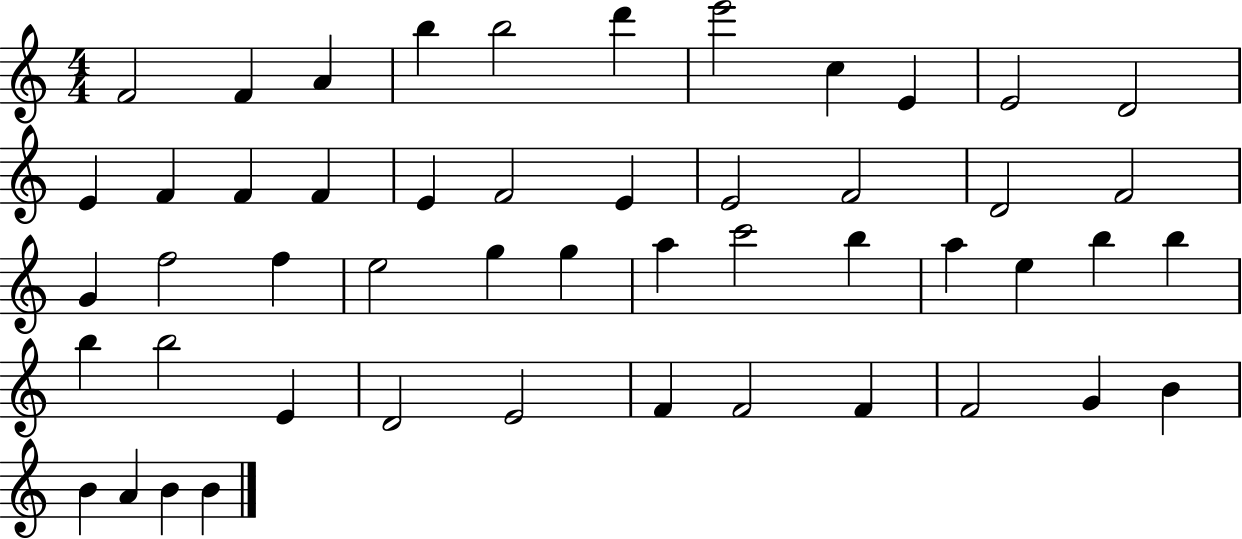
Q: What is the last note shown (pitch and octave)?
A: B4